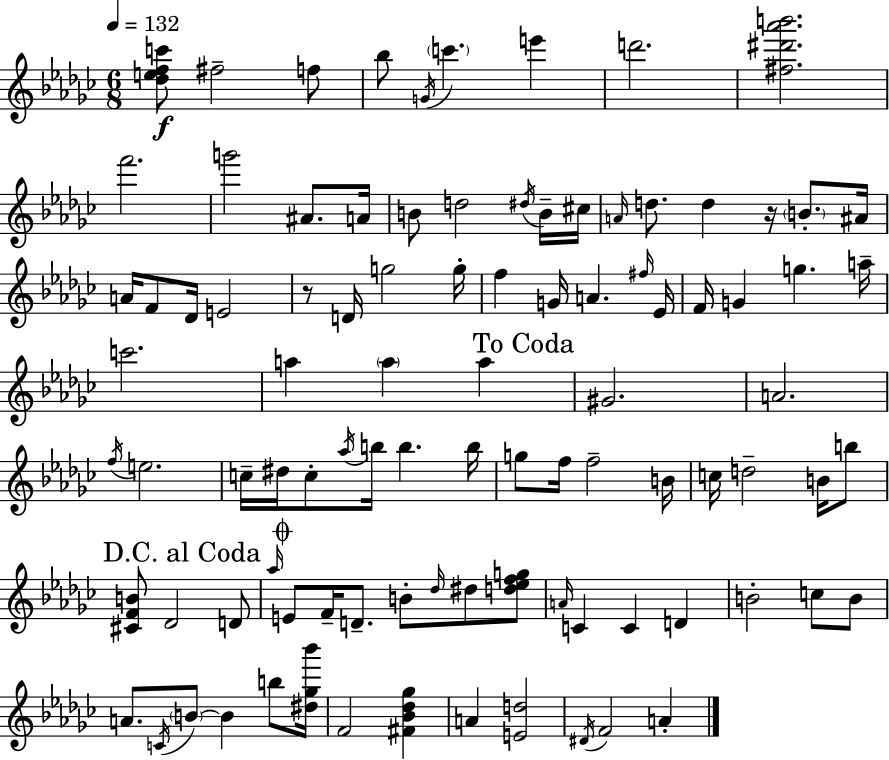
[Db5,E5,F5,C6]/e F#5/h F5/e Bb5/e {G4/s} C6/q. E6/q D6/h. [F#5,D#6,Ab6,B6]/h. F6/h. G6/h A#4/e. A4/s B4/e D5/h {D#5/s} B4/s C#5/s {A4/s} D5/e. D5/q R/s B4/e. A#4/s A4/s F4/e Db4/s E4/h R/e D4/s G5/h G5/s F5/q G4/s A4/q. {F#5/s} Eb4/s F4/s G4/q G5/q. A5/s C6/h. A5/q A5/q A5/q G#4/h. A4/h. {F5/s} E5/h. C5/s D#5/s C5/e {Ab5/s} B5/s B5/q. B5/s G5/e F5/s F5/h B4/s C5/s D5/h B4/s B5/e [C#4,F4,B4]/e Db4/h D4/e {Ab5/s} E4/e F4/s D4/e. B4/e {Db5/s} D#5/e [D5,Eb5,F5,G5]/e {A4/s} C4/q C4/q D4/q B4/h C5/e B4/e A4/e. {C4/s} B4/e B4/q B5/e [D#5,Gb5,Bb6]/s F4/h [F#4,Bb4,Db5,Gb5]/q A4/q [E4,D5]/h {D#4/s} F4/h A4/q